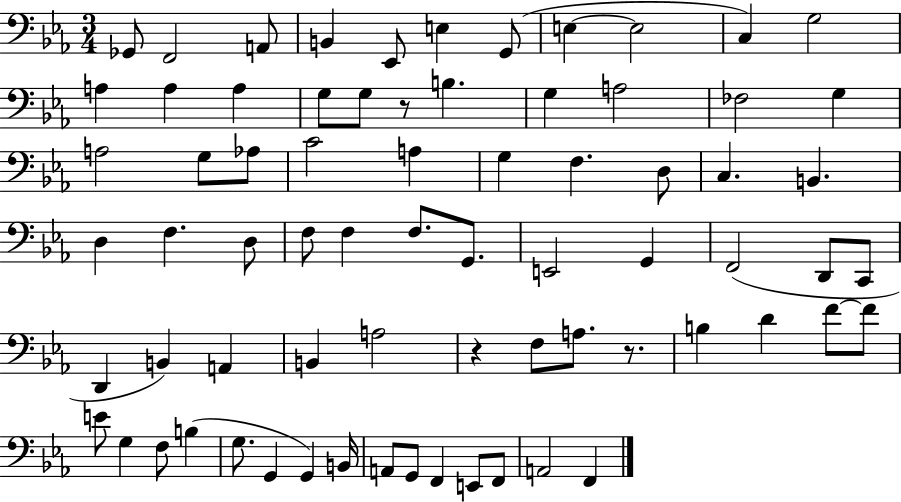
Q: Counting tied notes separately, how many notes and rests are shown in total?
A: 72